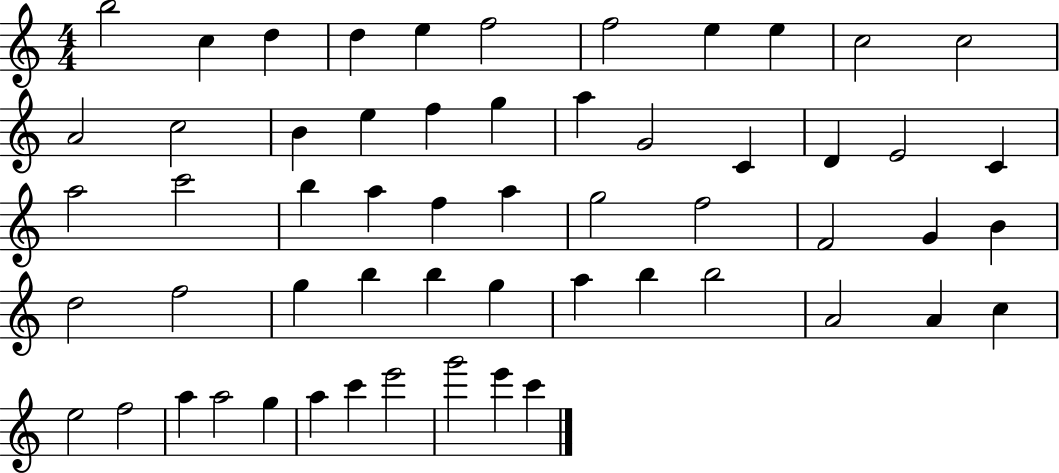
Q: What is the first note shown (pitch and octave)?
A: B5